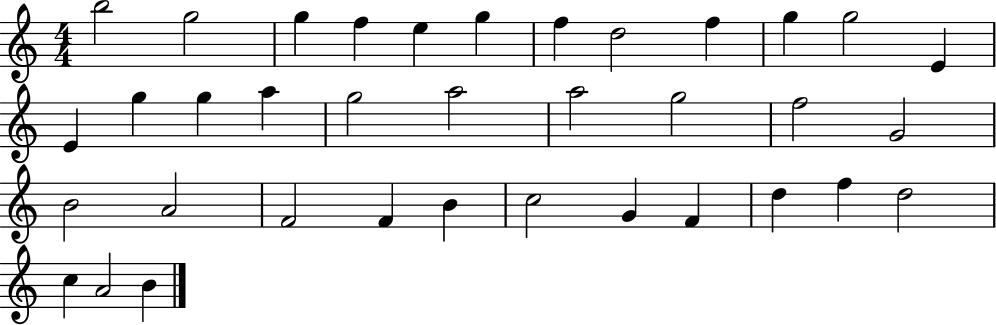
{
  \clef treble
  \numericTimeSignature
  \time 4/4
  \key c \major
  b''2 g''2 | g''4 f''4 e''4 g''4 | f''4 d''2 f''4 | g''4 g''2 e'4 | \break e'4 g''4 g''4 a''4 | g''2 a''2 | a''2 g''2 | f''2 g'2 | \break b'2 a'2 | f'2 f'4 b'4 | c''2 g'4 f'4 | d''4 f''4 d''2 | \break c''4 a'2 b'4 | \bar "|."
}